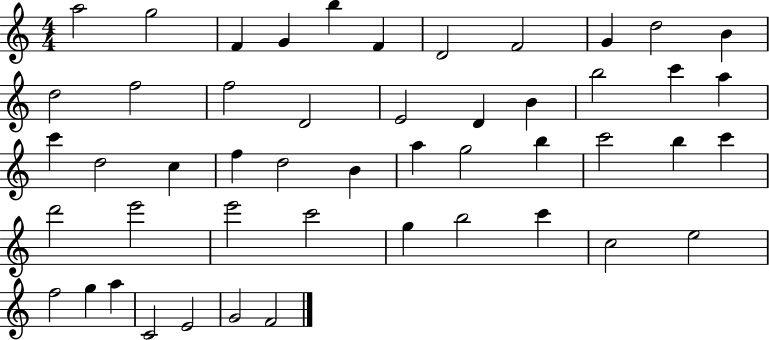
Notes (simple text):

A5/h G5/h F4/q G4/q B5/q F4/q D4/h F4/h G4/q D5/h B4/q D5/h F5/h F5/h D4/h E4/h D4/q B4/q B5/h C6/q A5/q C6/q D5/h C5/q F5/q D5/h B4/q A5/q G5/h B5/q C6/h B5/q C6/q D6/h E6/h E6/h C6/h G5/q B5/h C6/q C5/h E5/h F5/h G5/q A5/q C4/h E4/h G4/h F4/h